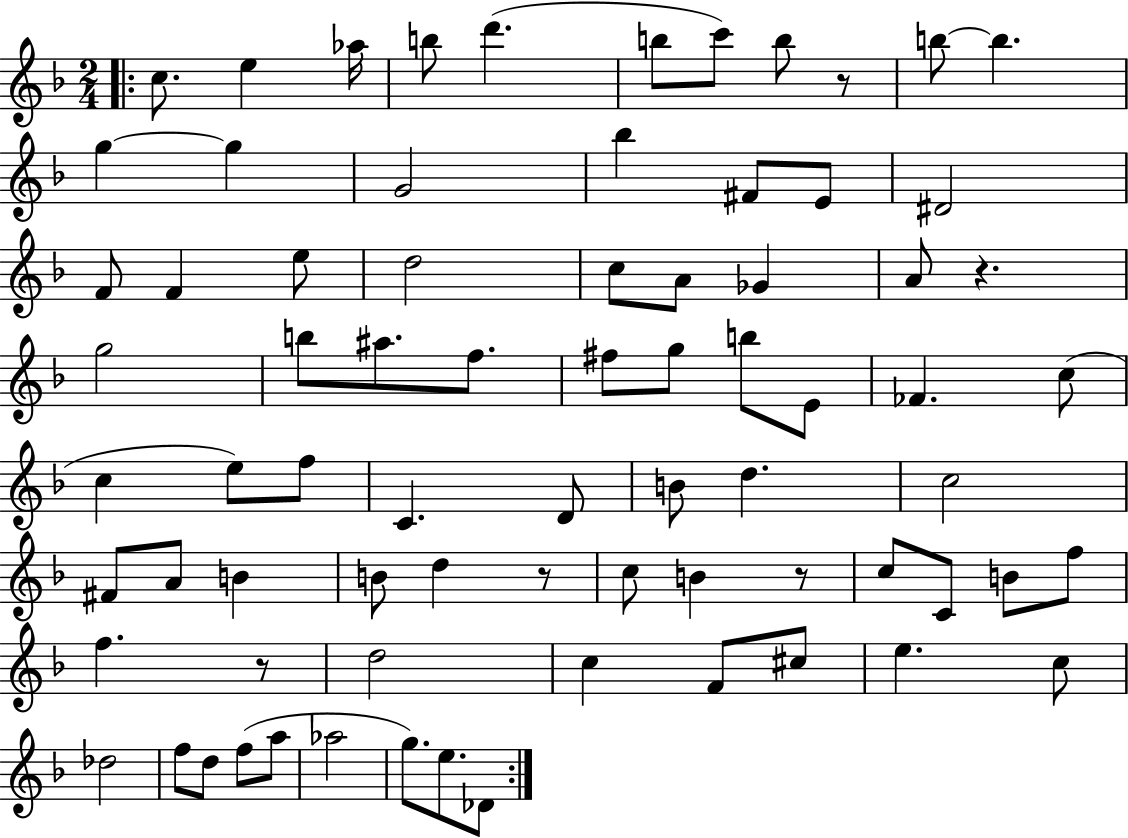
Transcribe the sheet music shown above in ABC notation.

X:1
T:
M:2/4
L:1/8
K:F
|: c3/2 e2 _a/2 | =b (d'3 | =b c') =b z | =b- =b3 |
g2- g2 | G4 | b2 ^F E | ^D4 |
F F2 e | d4 | c A _G2 | A z3 |
g4 | =b ^a3/2 f3/2 | ^f g =b E | _F3 (c |
c2 e) f | C3 D | =B d3 | c4 |
^F A =B2 | =B d2 z | c =B2 z | c C =B f |
f3 z | d4 | c2 F ^c | e3 c |
_d4 | f d (f a | _a4 | g3/2) e3/2 _D :|